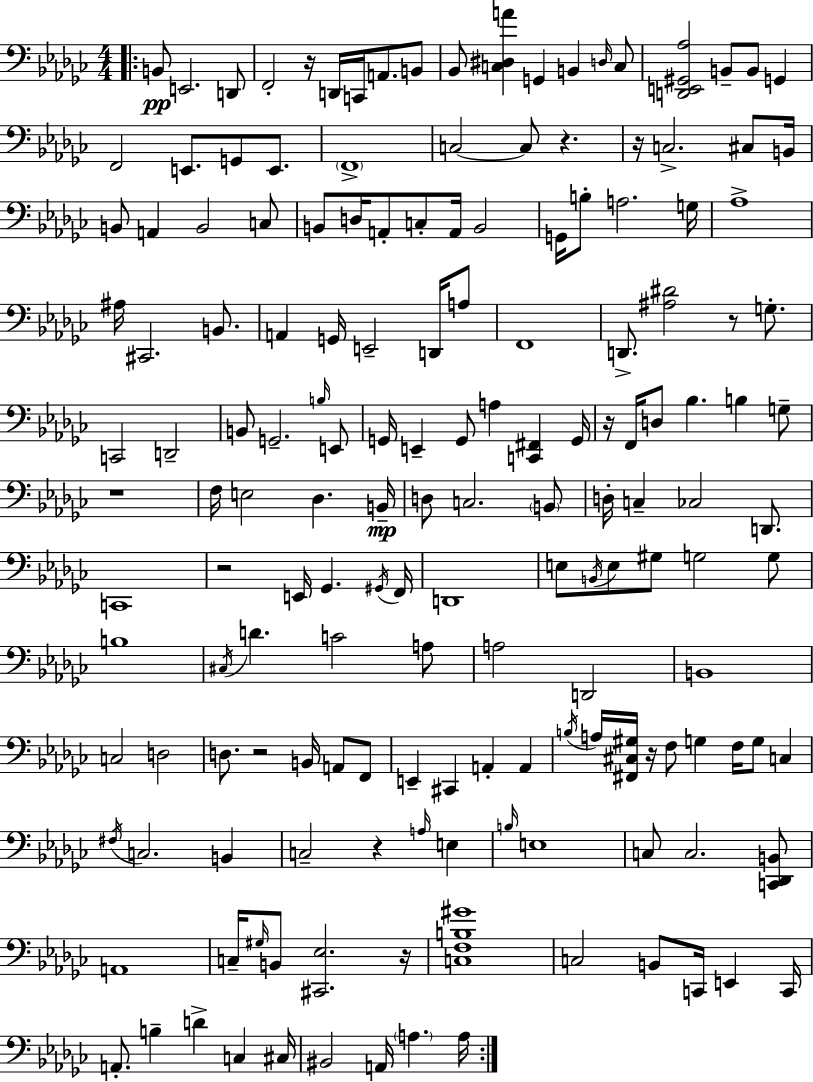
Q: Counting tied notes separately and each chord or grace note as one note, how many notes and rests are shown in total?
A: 163